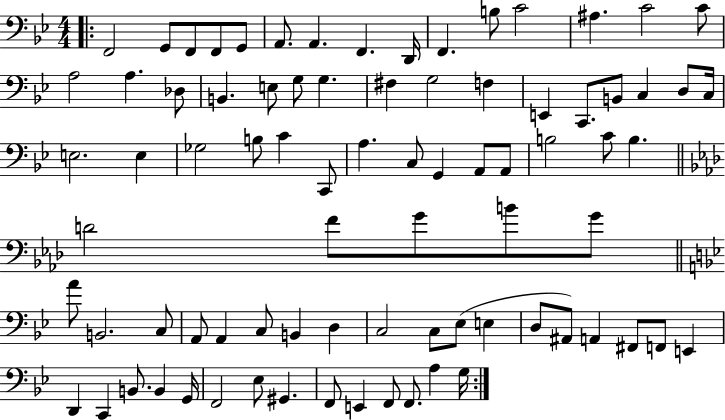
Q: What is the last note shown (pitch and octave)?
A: G3